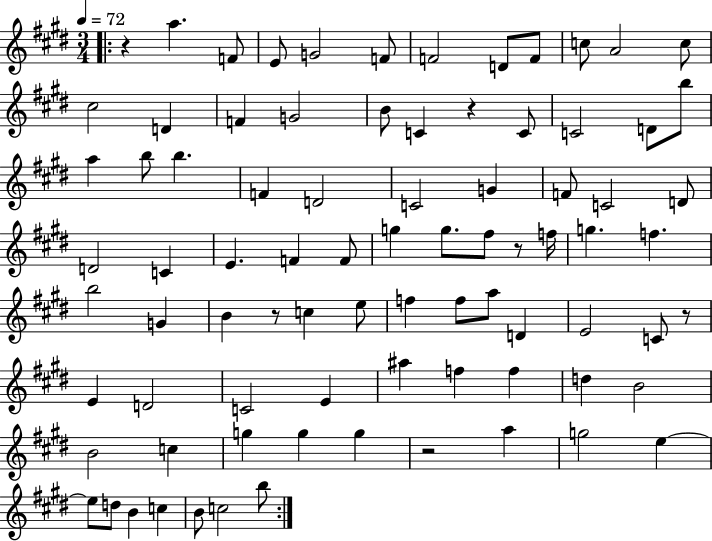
R/q A5/q. F4/e E4/e G4/h F4/e F4/h D4/e F4/e C5/e A4/h C5/e C#5/h D4/q F4/q G4/h B4/e C4/q R/q C4/e C4/h D4/e B5/e A5/q B5/e B5/q. F4/q D4/h C4/h G4/q F4/e C4/h D4/e D4/h C4/q E4/q. F4/q F4/e G5/q G5/e. F#5/e R/e F5/s G5/q. F5/q. B5/h G4/q B4/q R/e C5/q E5/e F5/q F5/e A5/e D4/q E4/h C4/e R/e E4/q D4/h C4/h E4/q A#5/q F5/q F5/q D5/q B4/h B4/h C5/q G5/q G5/q G5/q R/h A5/q G5/h E5/q E5/e D5/e B4/q C5/q B4/e C5/h B5/e